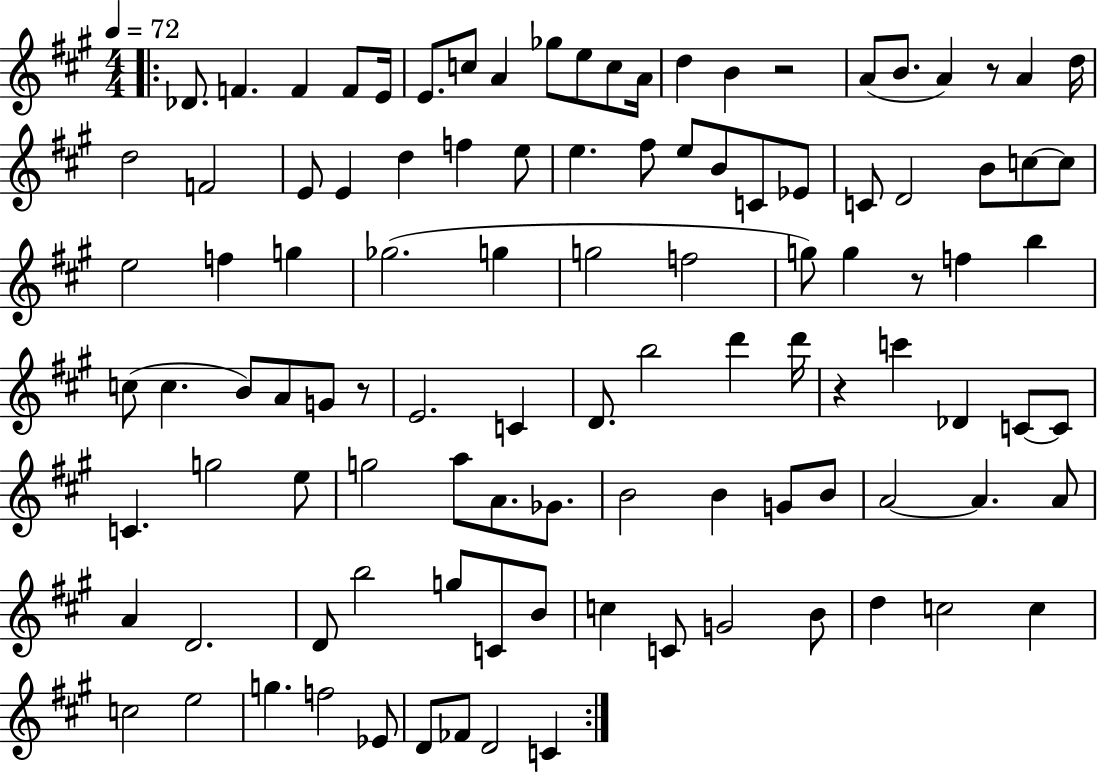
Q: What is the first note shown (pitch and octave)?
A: Db4